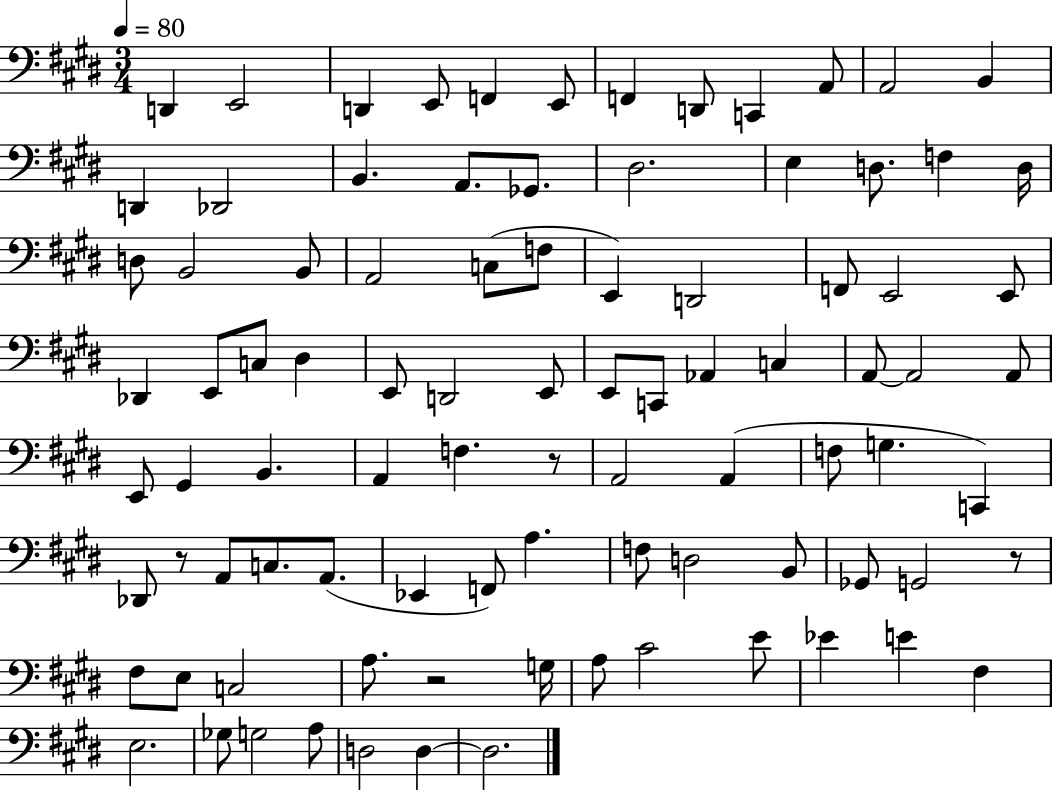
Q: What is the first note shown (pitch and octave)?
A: D2